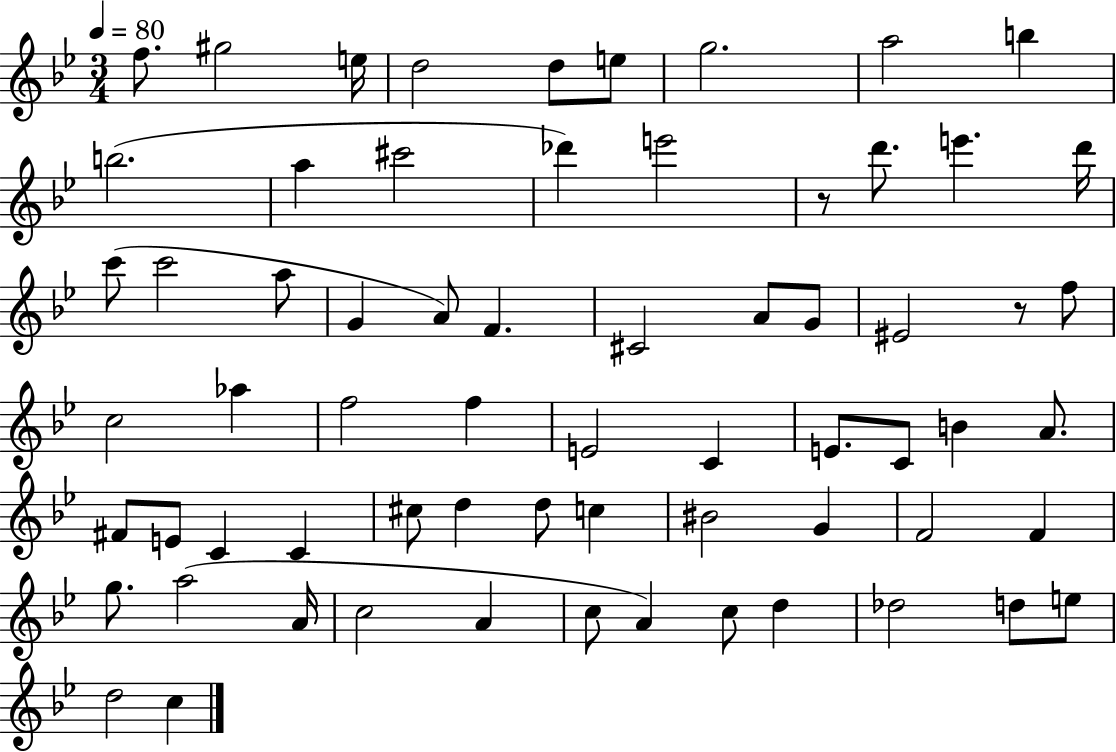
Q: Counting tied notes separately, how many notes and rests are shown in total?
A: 66